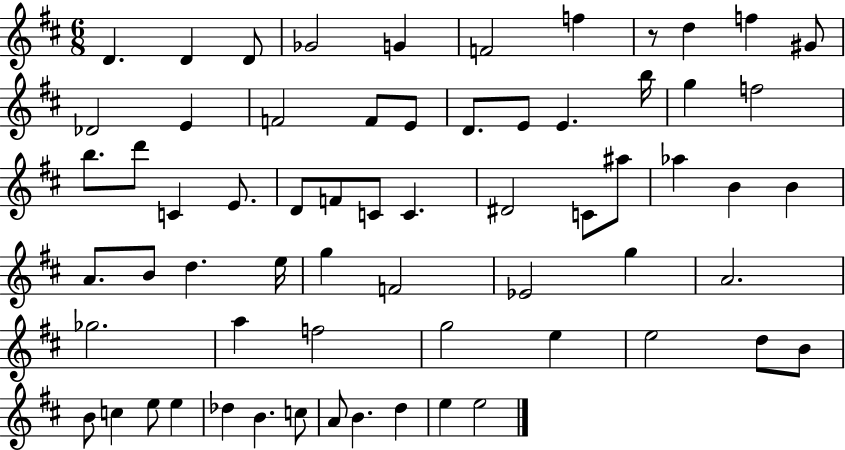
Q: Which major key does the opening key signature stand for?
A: D major